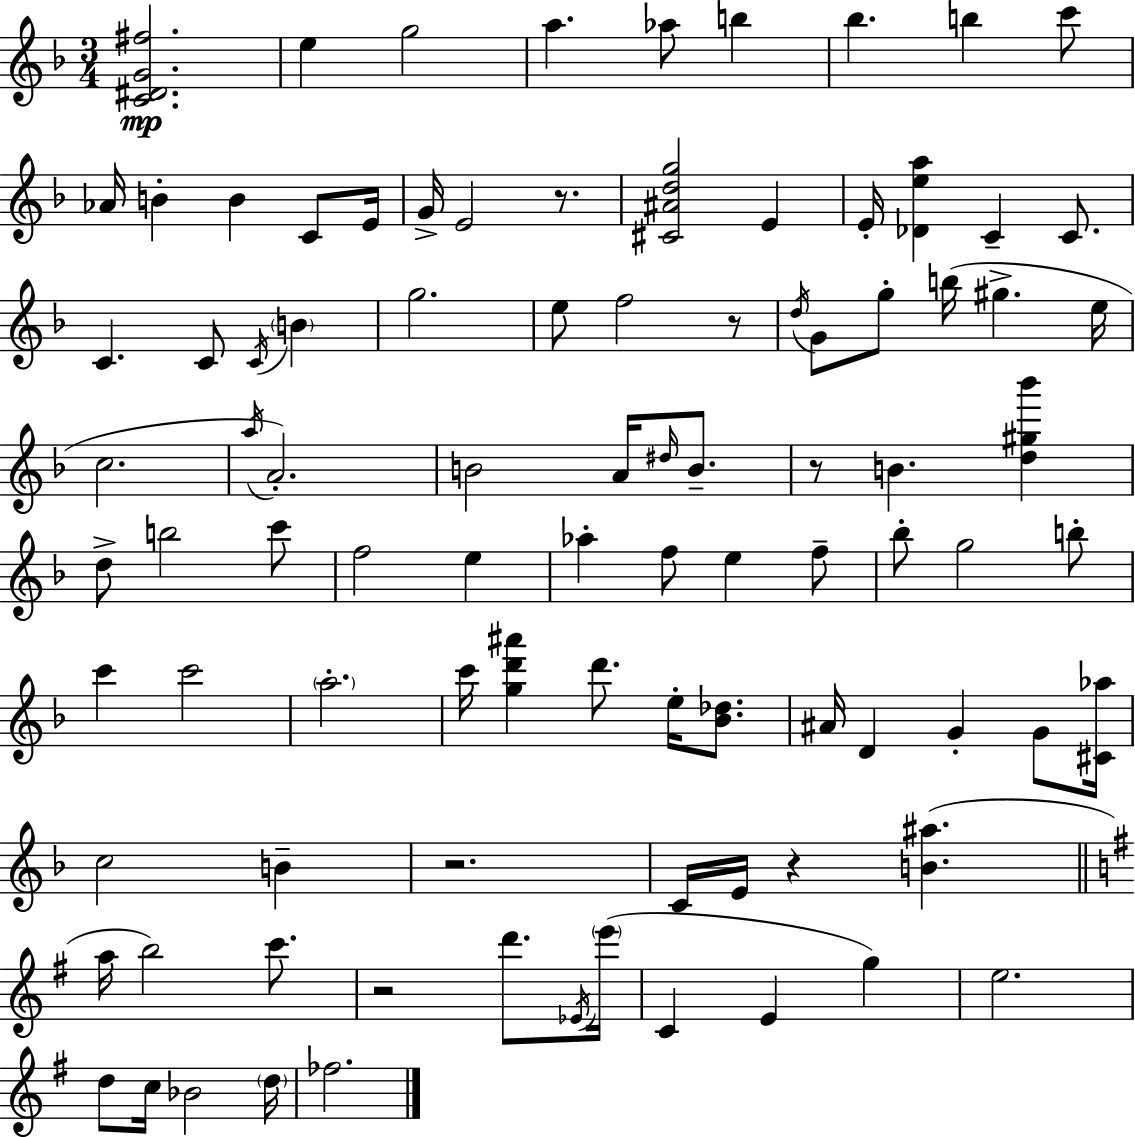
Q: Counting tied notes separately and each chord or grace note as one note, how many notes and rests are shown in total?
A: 95